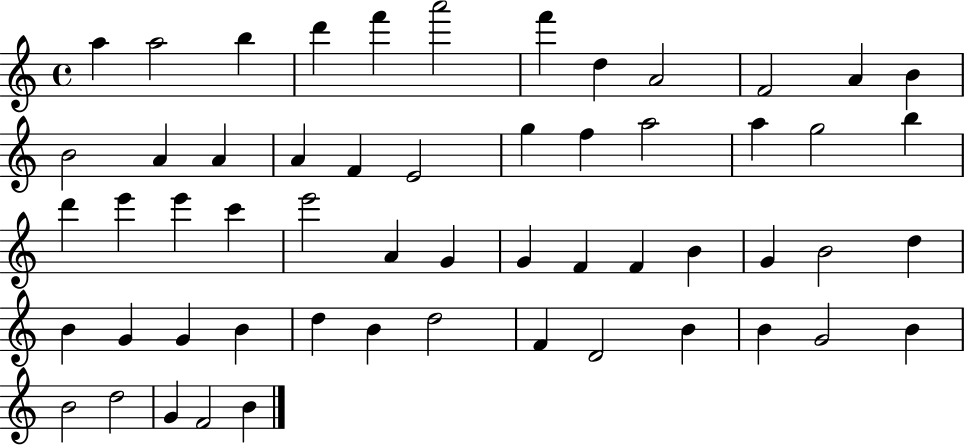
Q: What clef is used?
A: treble